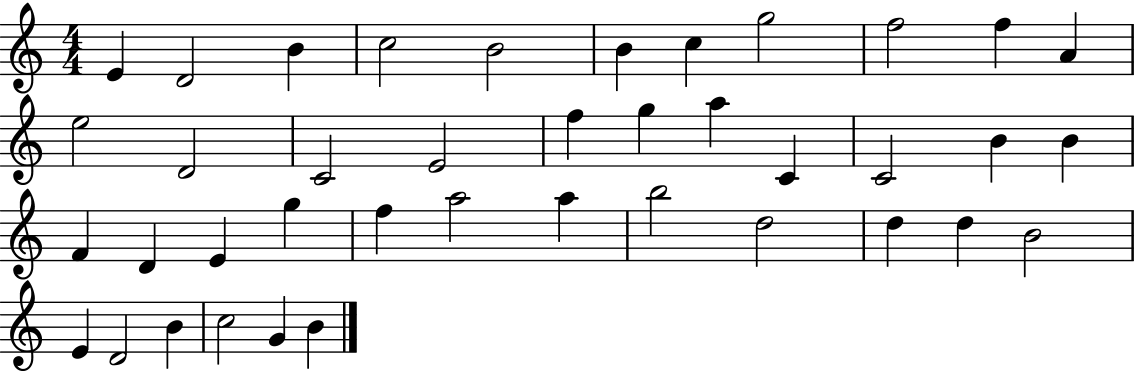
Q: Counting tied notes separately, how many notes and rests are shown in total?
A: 40